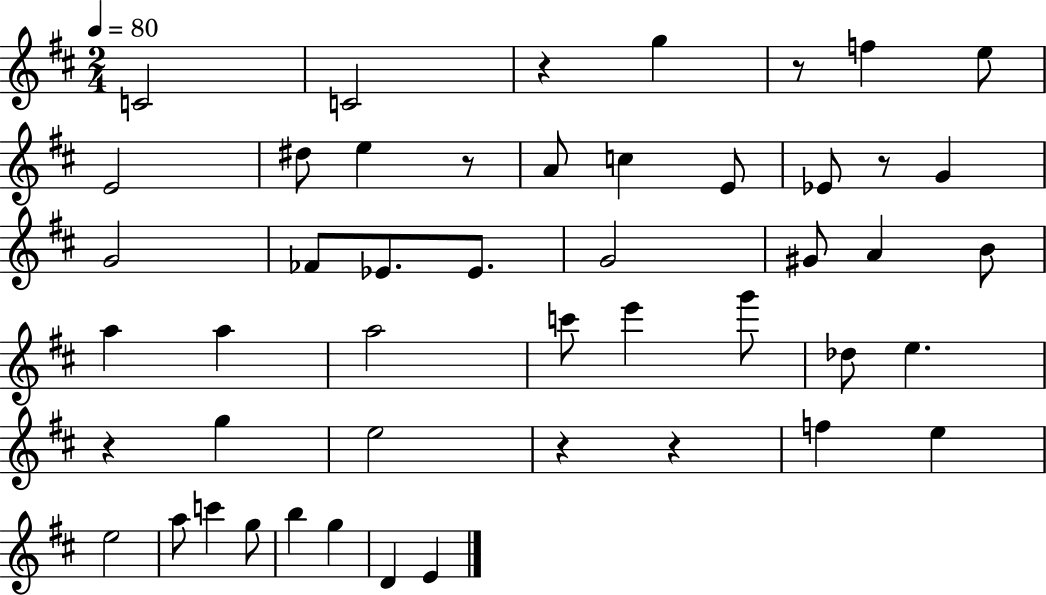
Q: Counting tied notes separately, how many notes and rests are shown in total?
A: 48